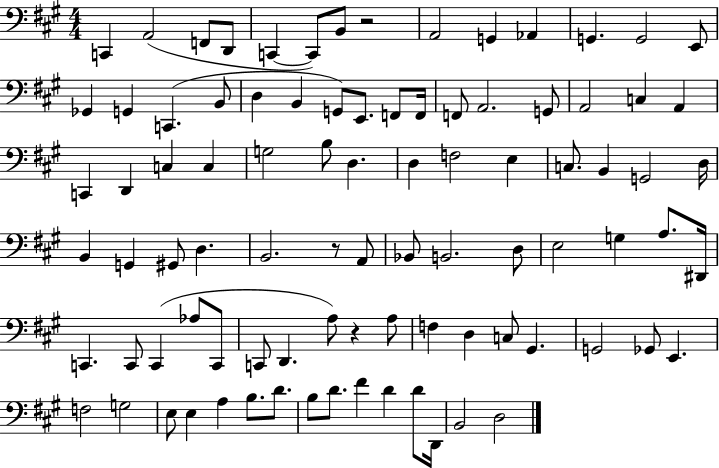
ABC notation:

X:1
T:
M:4/4
L:1/8
K:A clef=bass
=C,,2 (A,,4 =F,, D,, | =C,,2- =C,,) B,, z4 | A,,4 =G,,2 _A,,2 | =G,,3 =G,,4 E,, |
_G,,2 =G,,2 (=C,,3 B,, | D,2 B,,2 =G,,) E,,3/2 =F,, =F,,/2 | =F,, A,,6 =G,, | A,,4 =C,2 A,,2 |
=C,,2 D,,2 =C,2 =C,2 | =G,4 B, D,3 | D,2 =F,4 E,2 | =C,3/2 B,,2 =G,,4 D,/2 |
B,,2 =G,,2 ^G,, D,3 | B,,6 z A,, | _B,, =B,,6 D, | E,4 =G,2 A,3/2 ^D,,/2 |
=C,,3 =C,, (=C,,2 _A, =C,, | =C,, D,,3 A,) z2 A, | =F,2 D,2 =C, G,,3 | =G,,4 _G,, E,,3 |
=F,4 =G,4 | E, E,2 A,2 B,3/2 D3/2 | B, D3/2 F2 D2 D D,,/2 | B,,4 D,4 |]